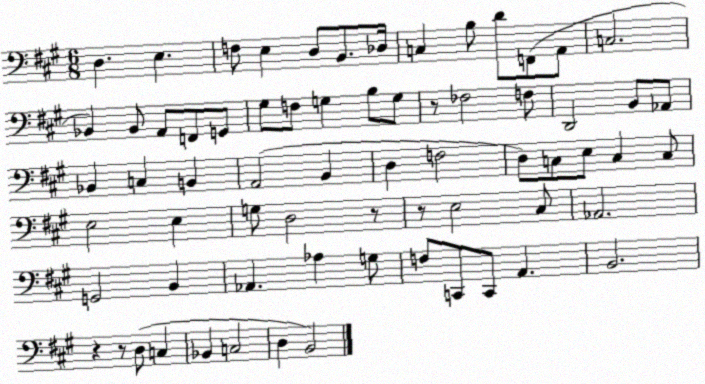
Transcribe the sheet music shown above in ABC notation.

X:1
T:
M:6/8
L:1/8
K:A clef=bass
D,3 E,3 | =F, E,2 D, B,,3/2 _D,/2 | =C,2 B, D (=F,, A,, | =C,6 |
_B,,2) _B,, A,, =F,, =G,, | G, =F, =G,2 B, =G, | z _F,4 =F, | D,,4 B,, _A,, |
_B,,2 =C,2 =B,,2 | (A,,4 B,,2 | D,2 =F,4 | D,) =C, E, =C,2 =C, |
E,4 E,2 | =G, D,4 z | z E,4 C, | _A,,6 |
=G,,4 B,,2 | _A,,3 _A,2 =G, | =F, =C,, =C,, A,,3 | B,,6 |
z2 z (D, =C,2 | _B,,2 =C,4 | D,2 B,,4) |]